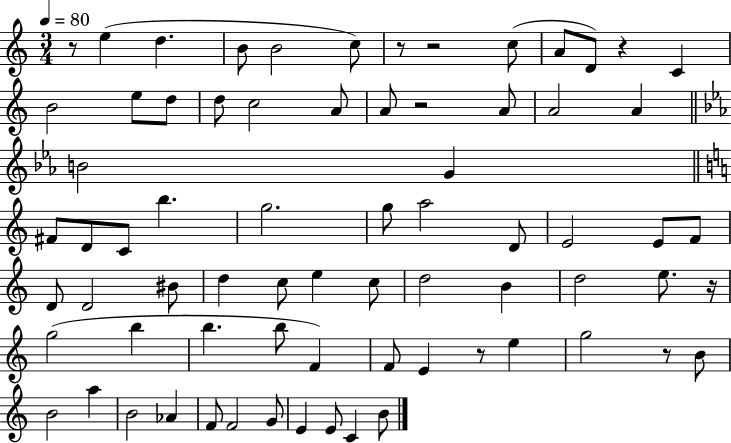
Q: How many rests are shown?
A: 8